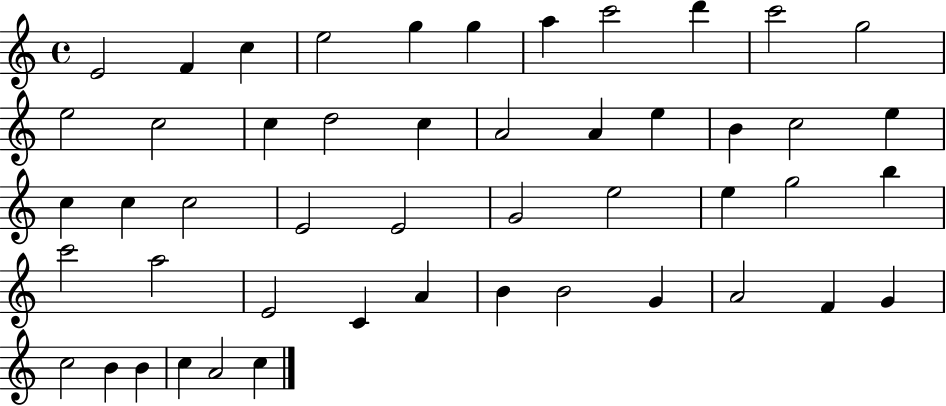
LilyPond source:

{
  \clef treble
  \time 4/4
  \defaultTimeSignature
  \key c \major
  e'2 f'4 c''4 | e''2 g''4 g''4 | a''4 c'''2 d'''4 | c'''2 g''2 | \break e''2 c''2 | c''4 d''2 c''4 | a'2 a'4 e''4 | b'4 c''2 e''4 | \break c''4 c''4 c''2 | e'2 e'2 | g'2 e''2 | e''4 g''2 b''4 | \break c'''2 a''2 | e'2 c'4 a'4 | b'4 b'2 g'4 | a'2 f'4 g'4 | \break c''2 b'4 b'4 | c''4 a'2 c''4 | \bar "|."
}